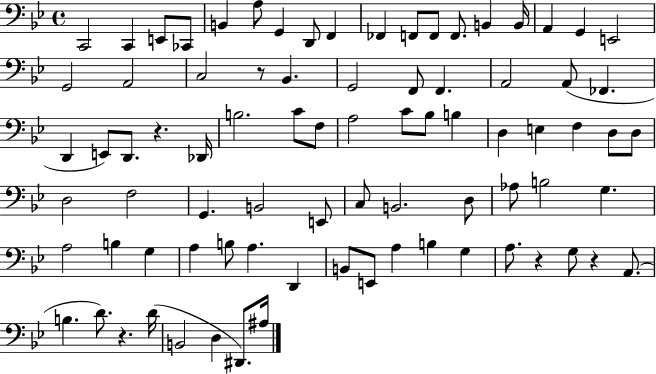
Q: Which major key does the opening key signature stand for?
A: Bb major